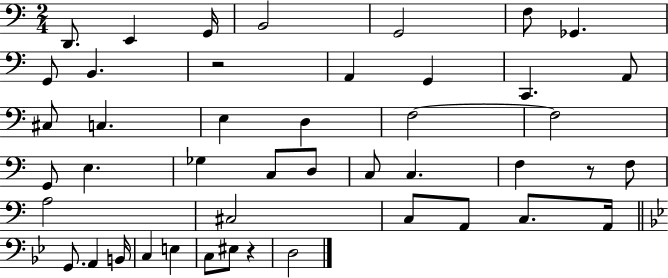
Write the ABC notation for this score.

X:1
T:
M:2/4
L:1/8
K:C clef=bass
D,,3/2 E,,2 G,,/2 | B,,4 | G,,4 | F, _G,,3 |
G,, B,,3 | z4 | A,,2 G,,2 | C,,3 A,, |
^C, =C,3 | E,2 D,2 | F,4- | F,4 |
G,, E,3 | _G,2 C, D, | C, C,3 | F,2 z F, |
A,4 | ^C,4 | C, A,, C,3/2 A,,/2 ||
K:Bb clef=bass
G,,3/2 A,,2 =B,,/2 | C,2 =E,2 | C, ^E, z2 | D,4 |]